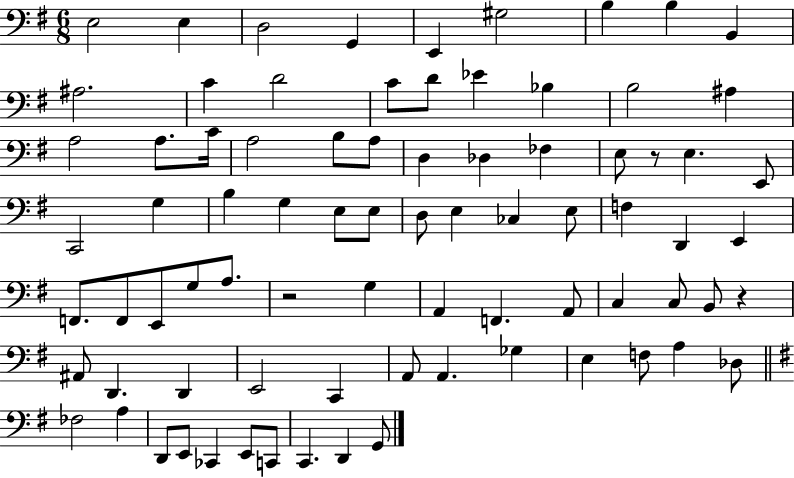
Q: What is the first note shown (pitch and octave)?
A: E3